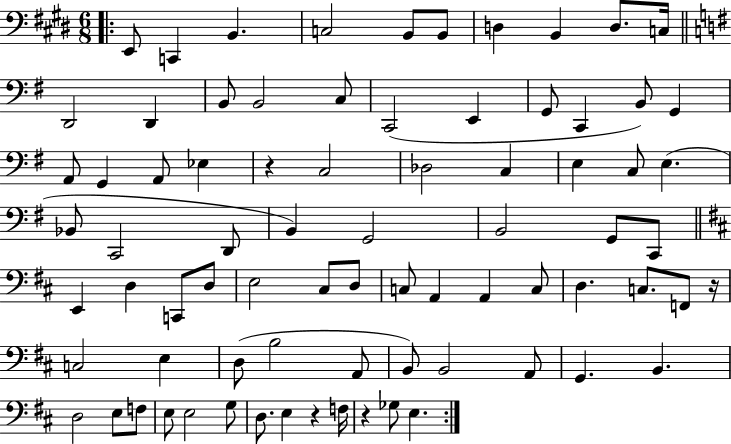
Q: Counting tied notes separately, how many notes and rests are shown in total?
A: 78